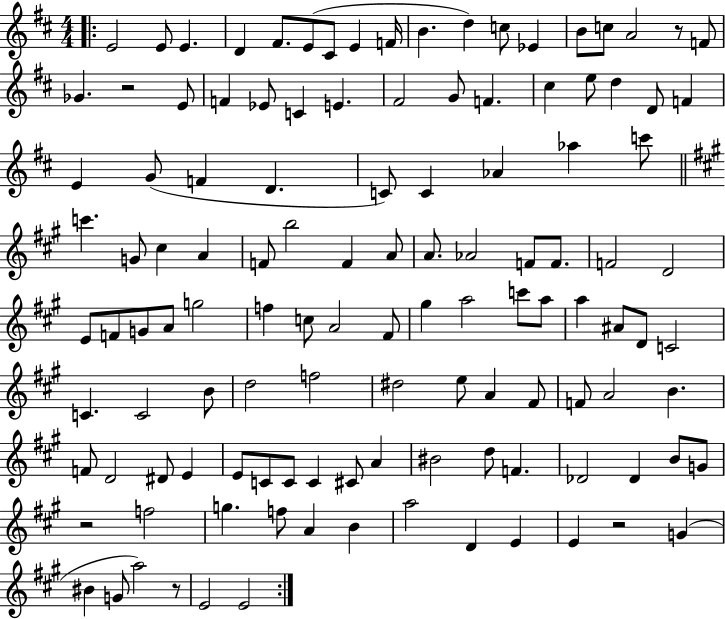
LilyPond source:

{
  \clef treble
  \numericTimeSignature
  \time 4/4
  \key d \major
  \repeat volta 2 { \bar ".|:" e'2 e'8 e'4. | d'4 fis'8. e'8( cis'8 e'4 f'16 | b'4. d''4) c''8 ees'4 | b'8 c''8 a'2 r8 f'8 | \break ges'4. r2 e'8 | f'4 ees'8 c'4 e'4. | fis'2 g'8 f'4. | cis''4 e''8 d''4 d'8 f'4 | \break e'4 g'8( f'4 d'4. | c'8) c'4 aes'4 aes''4 c'''8 | \bar "||" \break \key a \major c'''4. g'8 cis''4 a'4 | f'8 b''2 f'4 a'8 | a'8. aes'2 f'8 f'8. | f'2 d'2 | \break e'8 f'8 g'8 a'8 g''2 | f''4 c''8 a'2 fis'8 | gis''4 a''2 c'''8 a''8 | a''4 ais'8 d'8 c'2 | \break c'4. c'2 b'8 | d''2 f''2 | dis''2 e''8 a'4 fis'8 | f'8 a'2 b'4. | \break f'8 d'2 dis'8 e'4 | e'8 c'8 c'8 c'4 cis'8 a'4 | bis'2 d''8 f'4. | des'2 des'4 b'8 g'8 | \break r2 f''2 | g''4. f''8 a'4 b'4 | a''2 d'4 e'4 | e'4 r2 g'4( | \break bis'4 g'8 a''2) r8 | e'2 e'2 | }
}